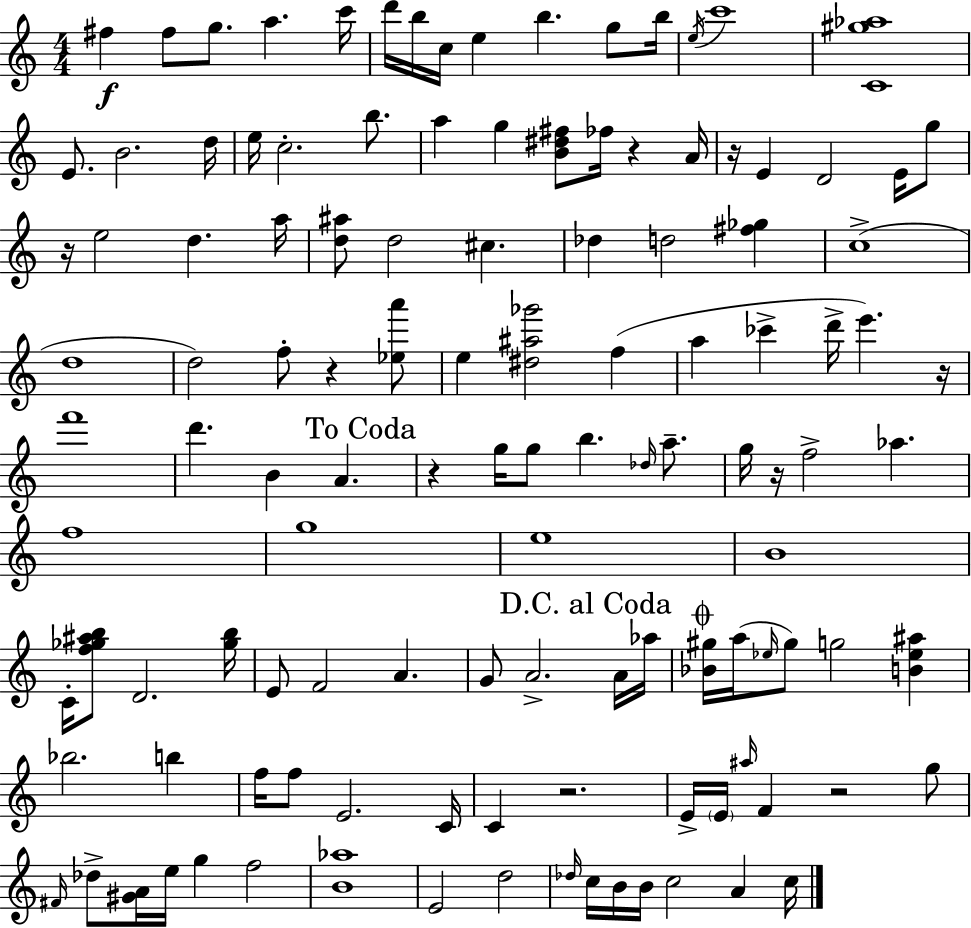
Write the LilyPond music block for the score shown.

{
  \clef treble
  \numericTimeSignature
  \time 4/4
  \key c \major
  fis''4\f fis''8 g''8. a''4. c'''16 | d'''16 b''16 c''16 e''4 b''4. g''8 b''16 | \acciaccatura { e''16 } c'''1 | <c' gis'' aes''>1 | \break e'8. b'2. d''16 | e''16 c''2.-. b''8. | a''4 g''4 <b' dis'' fis''>8 fes''16 r4 a'16 | r16 e'4 d'2 e'16 g''8 | \break r16 e''2 d''4. a''16 | <d'' ais''>8 d''2 cis''4. | des''4 d''2 <fis'' ges''>4 | c''1->( | \break d''1 | d''2) f''8-. r4 <ees'' a'''>8 | e''4 <dis'' ais'' ges'''>2 f''4( | a''4 ces'''4-> d'''16-> e'''4.) r16 | \break f'''1 | d'''4. b'4 a'4. | \once \override Score.RehearsalMark.break-visibility = #begin-of-line-invisible \once \override Score.RehearsalMark.self-alignment-X = #RIGHT \mark "To Coda" r4 g''16 g''8 b''4. \grace { des''16 } a''8.-- | g''16 r16 f''2-> aes''4. | \break f''1 | g''1 | e''1 | b'1 | \break c'16-. <f'' ges'' ais'' b''>8 d'2. <ges'' b''>16 | e'8 f'2 a'4. | g'8 a'2.-> a'16 aes''16 | \once \override Score.RehearsalMark.break-visibility = #begin-of-line-invisible \once \override Score.RehearsalMark.self-alignment-X = #RIGHT \mark "D.C. al Coda" <>^\markup { \musicglyph "scripts.coda" } <bes' gis''>16 a''16( \grace { ees''16 } gis''8) g''2 <b' ees'' ais''>4 | \break bes''2. b''4 | f''16 f''8 e'2. c'16 | c'4 r2. | e'16-> \parenthesize e'16 \grace { ais''16 } f'4 r2 g''8 | \break \grace { fis'16 } des''8-> <gis' a'>16 e''16 g''4 f''2 | <b' aes''>1 | e'2 d''2 | \grace { des''16 } c''16 b'16 b'16 c''2 a'4 c''16 | \break \bar "|."
}